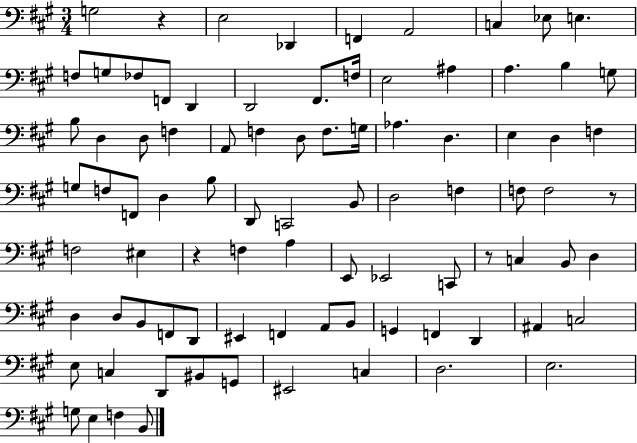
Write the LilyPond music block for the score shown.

{
  \clef bass
  \numericTimeSignature
  \time 3/4
  \key a \major
  g2 r4 | e2 des,4 | f,4 a,2 | c4 ees8 e4. | \break f8 g8 fes8 f,8 d,4 | d,2 fis,8. f16 | e2 ais4 | a4. b4 g8 | \break b8 d4 d8 f4 | a,8 f4 d8 f8. g16 | aes4. d4. | e4 d4 f4 | \break g8 f8 f,8 d4 b8 | d,8 c,2 b,8 | d2 f4 | f8 f2 r8 | \break f2 eis4 | r4 f4 a4 | e,8 ees,2 c,8 | r8 c4 b,8 d4 | \break d4 d8 b,8 f,8 d,8 | eis,4 f,4 a,8 b,8 | g,4 f,4 d,4 | ais,4 c2 | \break e8 c4 d,8 bis,8 g,8 | eis,2 c4 | d2. | e2. | \break g8 e4 f4 b,8 | \bar "|."
}